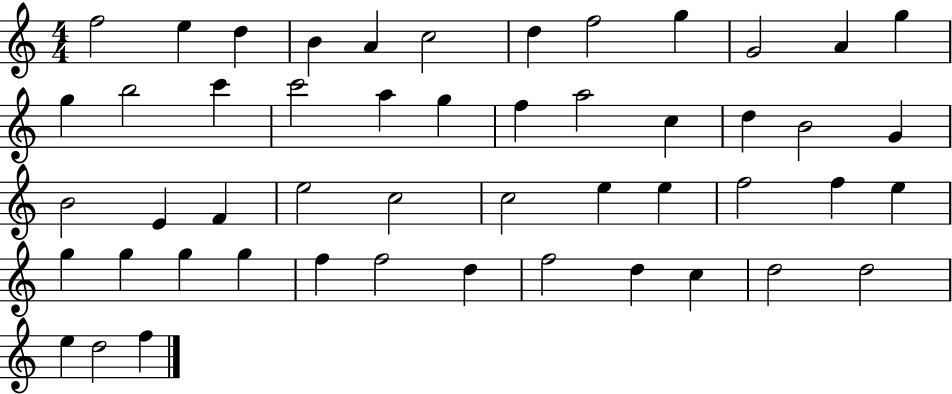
F5/h E5/q D5/q B4/q A4/q C5/h D5/q F5/h G5/q G4/h A4/q G5/q G5/q B5/h C6/q C6/h A5/q G5/q F5/q A5/h C5/q D5/q B4/h G4/q B4/h E4/q F4/q E5/h C5/h C5/h E5/q E5/q F5/h F5/q E5/q G5/q G5/q G5/q G5/q F5/q F5/h D5/q F5/h D5/q C5/q D5/h D5/h E5/q D5/h F5/q